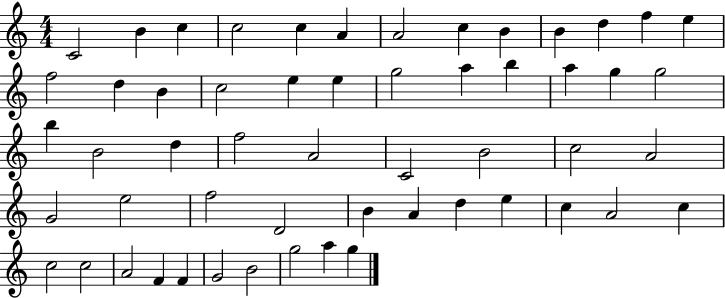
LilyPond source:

{
  \clef treble
  \numericTimeSignature
  \time 4/4
  \key c \major
  c'2 b'4 c''4 | c''2 c''4 a'4 | a'2 c''4 b'4 | b'4 d''4 f''4 e''4 | \break f''2 d''4 b'4 | c''2 e''4 e''4 | g''2 a''4 b''4 | a''4 g''4 g''2 | \break b''4 b'2 d''4 | f''2 a'2 | c'2 b'2 | c''2 a'2 | \break g'2 e''2 | f''2 d'2 | b'4 a'4 d''4 e''4 | c''4 a'2 c''4 | \break c''2 c''2 | a'2 f'4 f'4 | g'2 b'2 | g''2 a''4 g''4 | \break \bar "|."
}